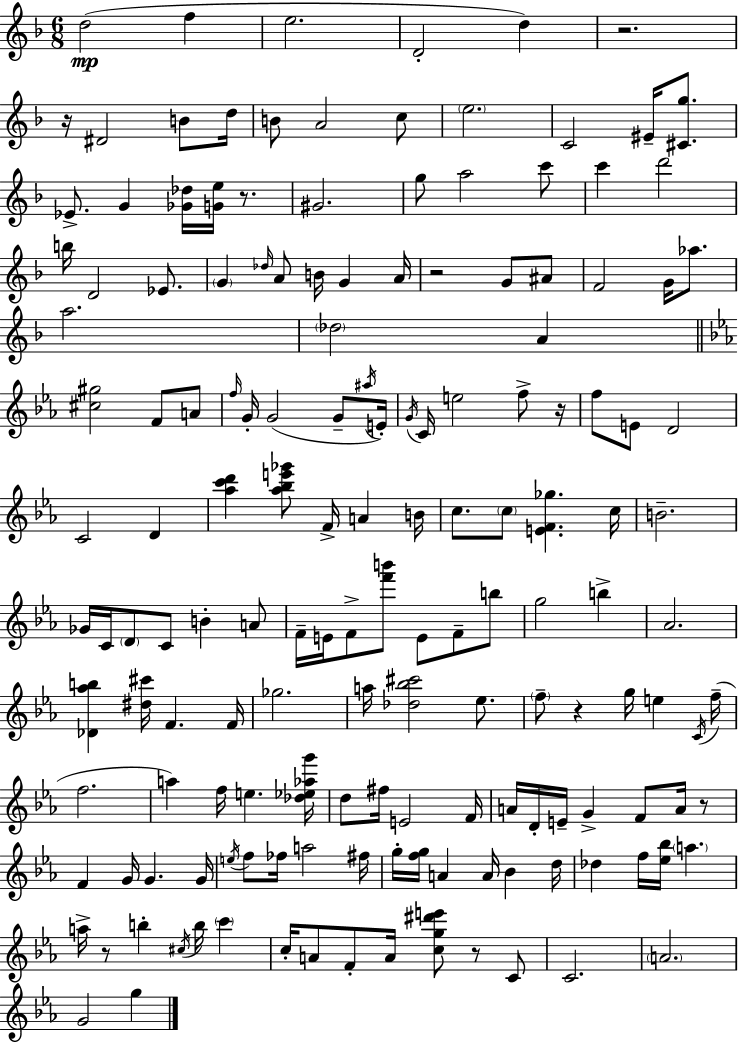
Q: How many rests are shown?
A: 9